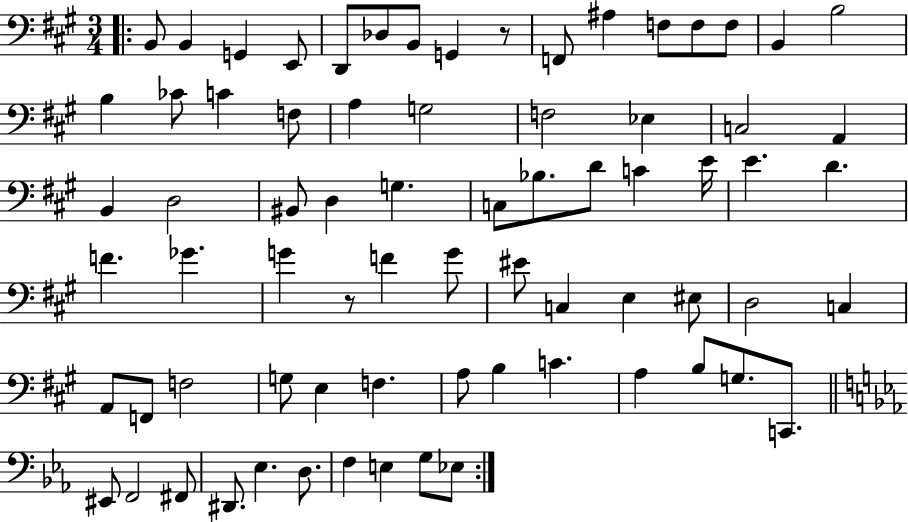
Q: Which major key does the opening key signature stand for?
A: A major